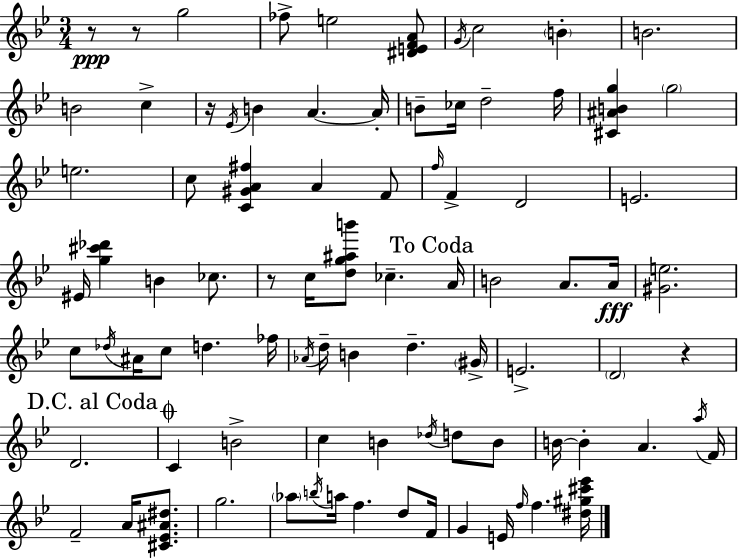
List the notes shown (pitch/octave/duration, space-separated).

R/e R/e G5/h Fb5/e E5/h [D#4,E4,F4,A4]/e {G4/s} C5/h B4/q B4/h. B4/h C5/q R/s {Eb4/s} B4/q A4/q. A4/s B4/e Cb5/s D5/h F5/s [C#4,A#4,B4,G5]/q G5/h E5/h. C5/e [C4,G#4,A4,F#5]/q A4/q F4/e {F5/s} F4/q D4/h E4/h. E#4/s [G5,C#6,Db6]/q B4/q Cb5/e. R/e C5/s [D5,G5,A#5,B6]/e Cb5/q. A4/s B4/h A4/e. A4/s [G#4,E5]/h. C5/e {Db5/s} A#4/s C5/e D5/q. Fb5/s {Ab4/s} D5/s B4/q D5/q. G#4/s E4/h. D4/h R/q D4/h. C4/q B4/h C5/q B4/q {Db5/s} D5/e B4/e B4/s B4/q A4/q. {A5/s} F4/s F4/h A4/s [C#4,Eb4,A#4,D#5]/e. G5/h. Ab5/e {B5/s} A5/s F5/q. D5/e F4/s G4/q E4/s {F5/s} F5/q. [D#5,G#5,C#6,Eb6]/s